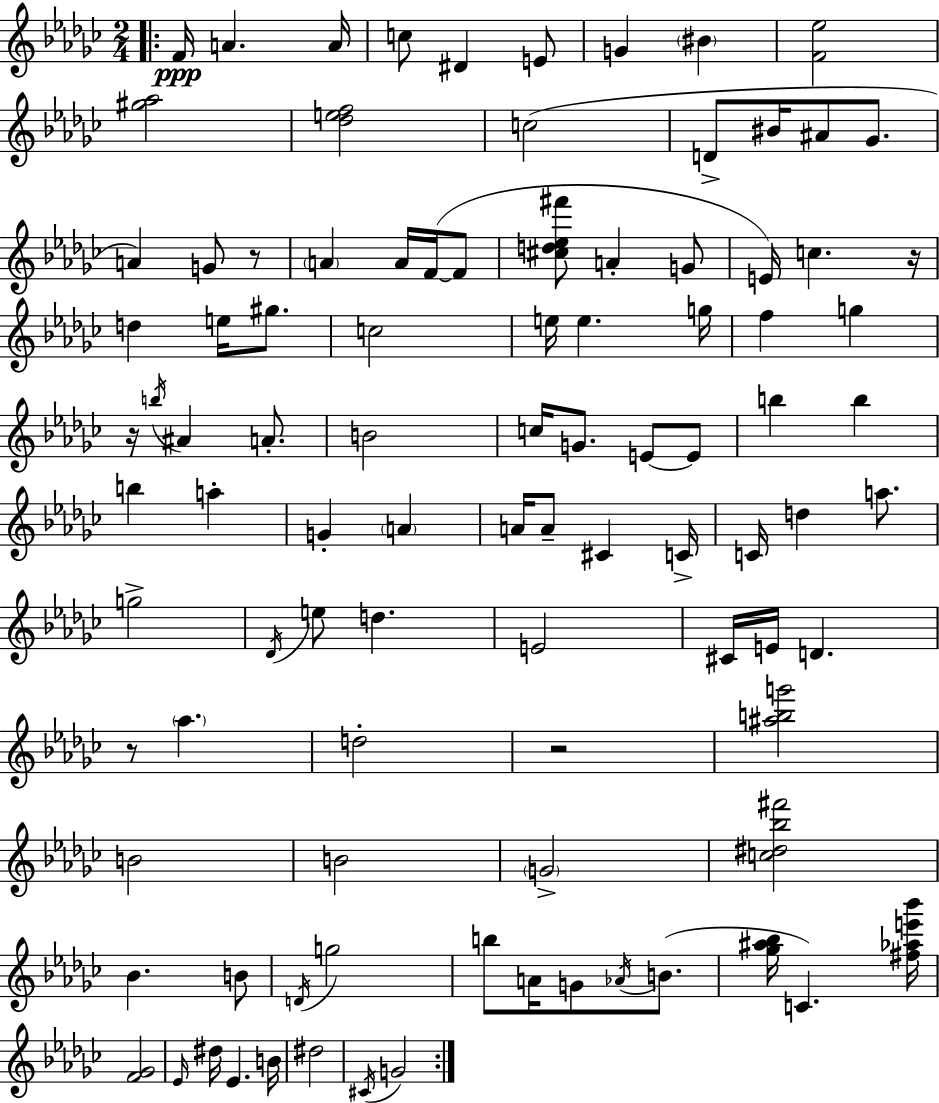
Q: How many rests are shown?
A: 5